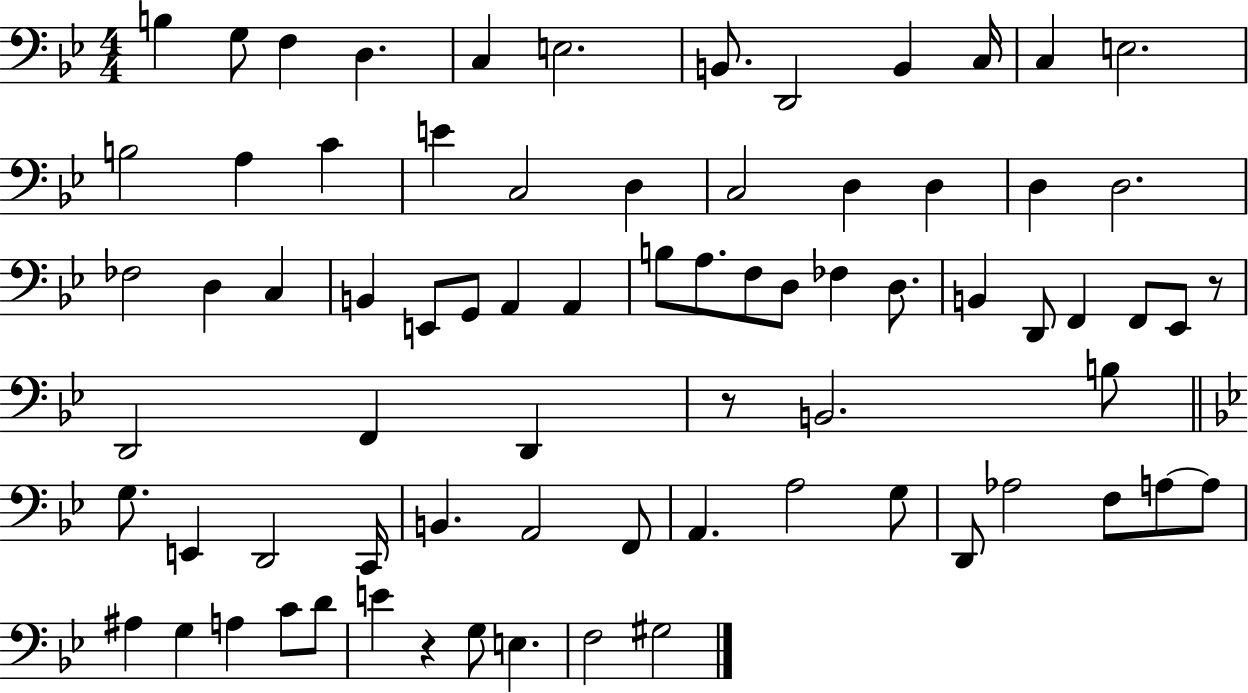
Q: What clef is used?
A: bass